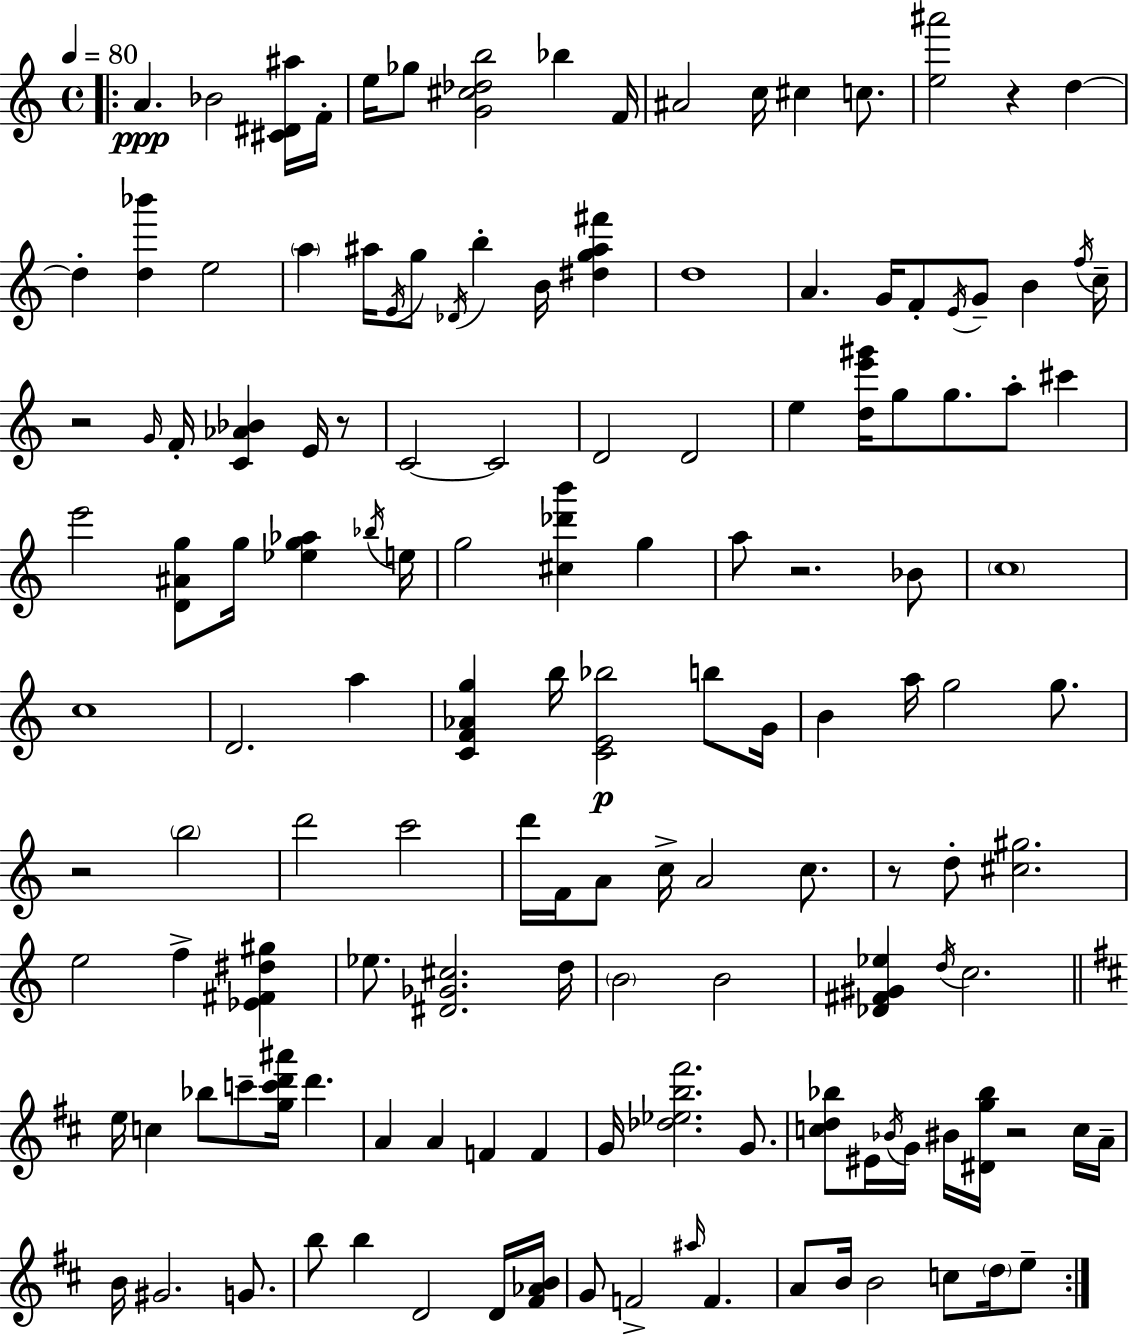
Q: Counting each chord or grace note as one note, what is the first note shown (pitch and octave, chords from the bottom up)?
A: A4